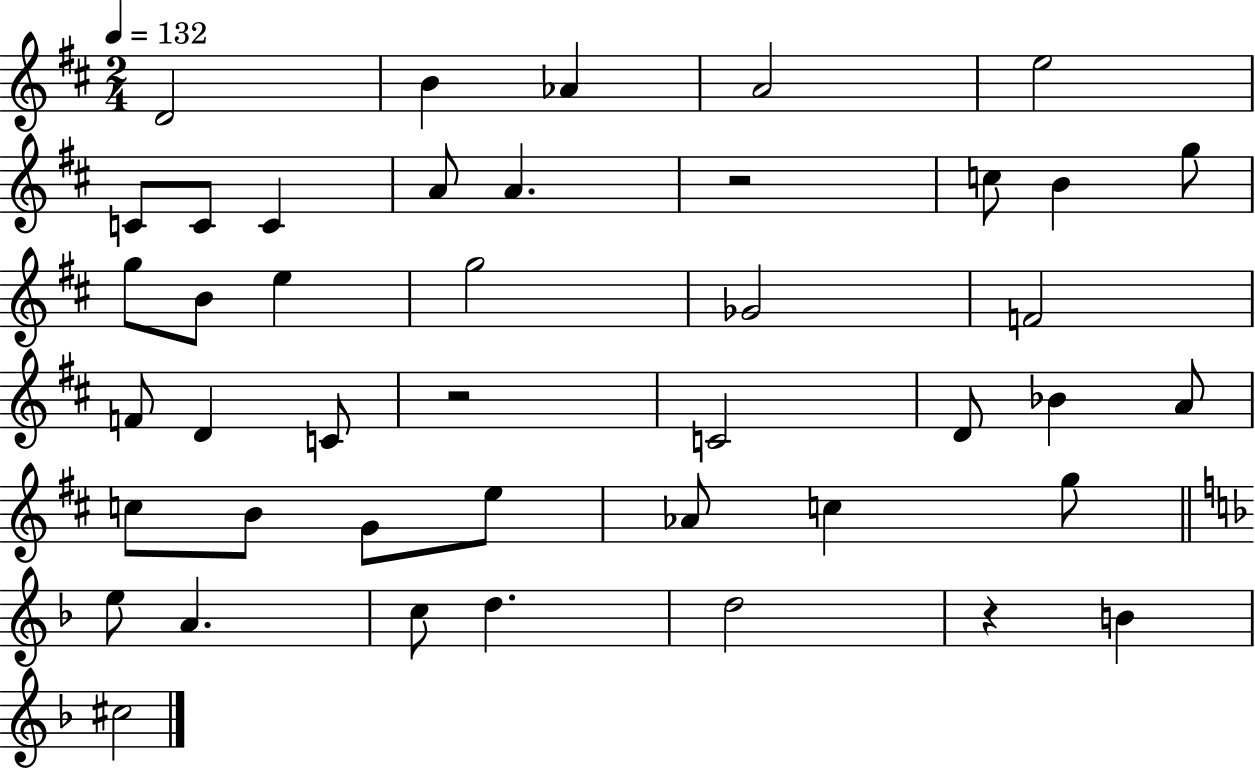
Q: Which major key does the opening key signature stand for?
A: D major